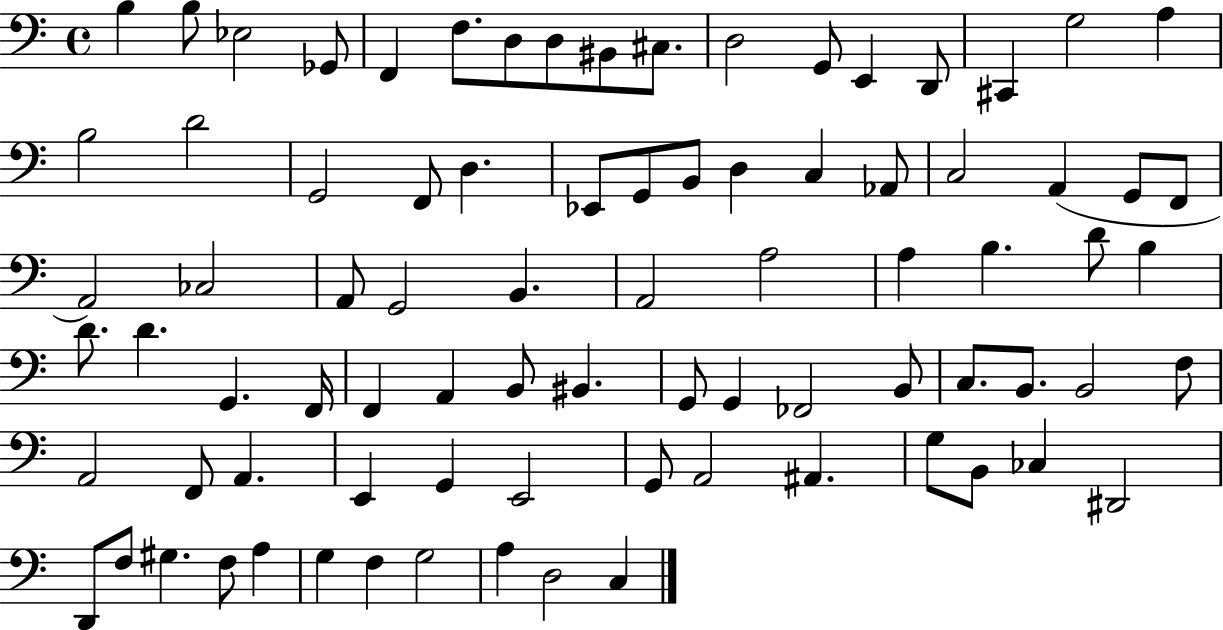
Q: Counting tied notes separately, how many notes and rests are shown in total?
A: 83